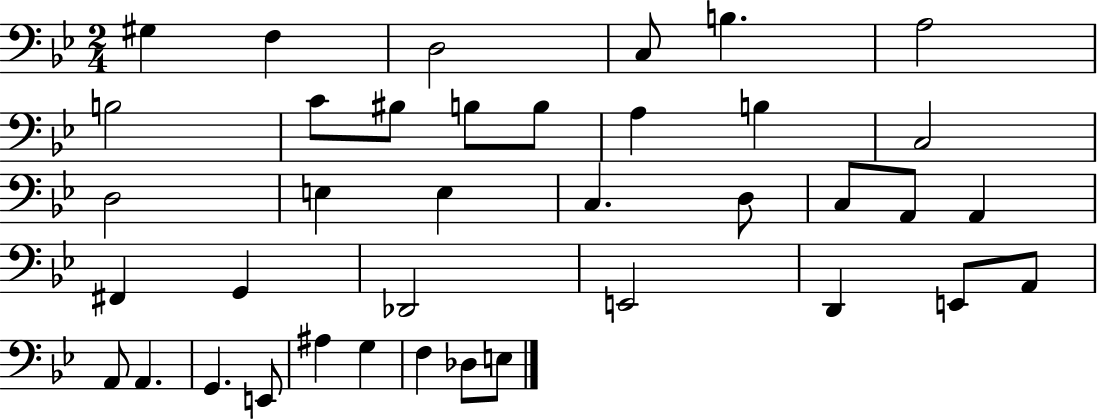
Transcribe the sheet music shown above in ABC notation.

X:1
T:
M:2/4
L:1/8
K:Bb clef=bass
^G,2 F,2 | D,4 | C, =B,3 | A,4 |
=B,4 | C ^B, =B, =B, | A,2 =B,2 | C,4 |
D,4 | =E,2 =E,2 | C,3 D, | C, A,, A,,2 |
^F,,2 G,,2 | _D,,4 | =E,,4 | D,,2 =E,, A,, |
A,, A,,3 | G,,3 =E,, | ^A,2 G,2 | F,2 _D, =E, |]